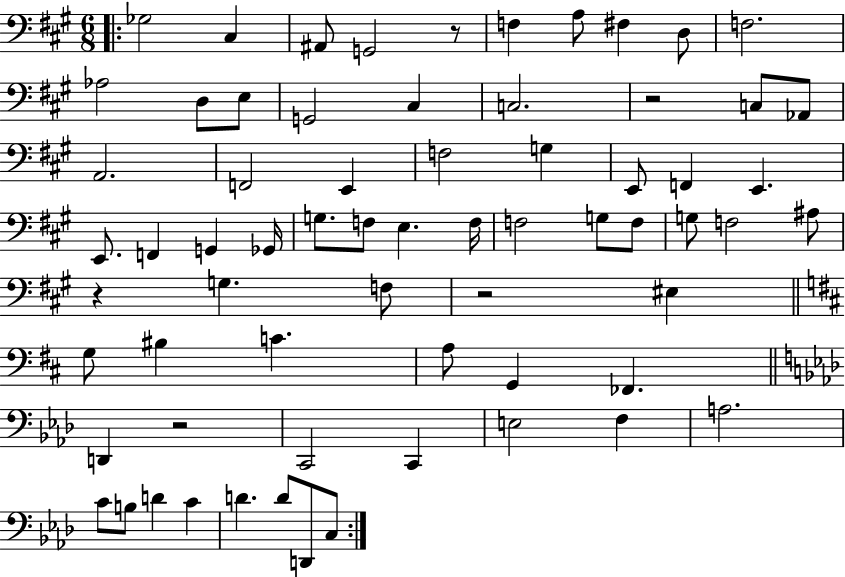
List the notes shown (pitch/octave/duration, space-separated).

Gb3/h C#3/q A#2/e G2/h R/e F3/q A3/e F#3/q D3/e F3/h. Ab3/h D3/e E3/e G2/h C#3/q C3/h. R/h C3/e Ab2/e A2/h. F2/h E2/q F3/h G3/q E2/e F2/q E2/q. E2/e. F2/q G2/q Gb2/s G3/e. F3/e E3/q. F3/s F3/h G3/e F3/e G3/e F3/h A#3/e R/q G3/q. F3/e R/h E#3/q G3/e B#3/q C4/q. A3/e G2/q Fb2/q. D2/q R/h C2/h C2/q E3/h F3/q A3/h. C4/e B3/e D4/q C4/q D4/q. D4/e D2/e C3/e